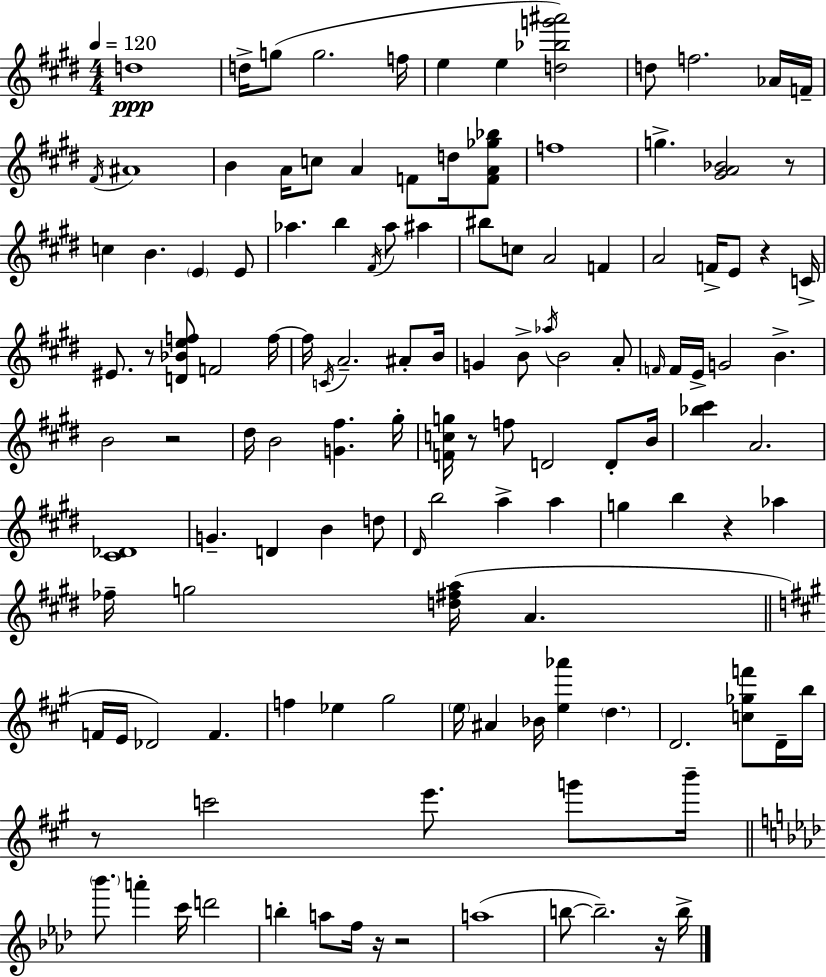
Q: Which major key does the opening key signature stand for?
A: E major